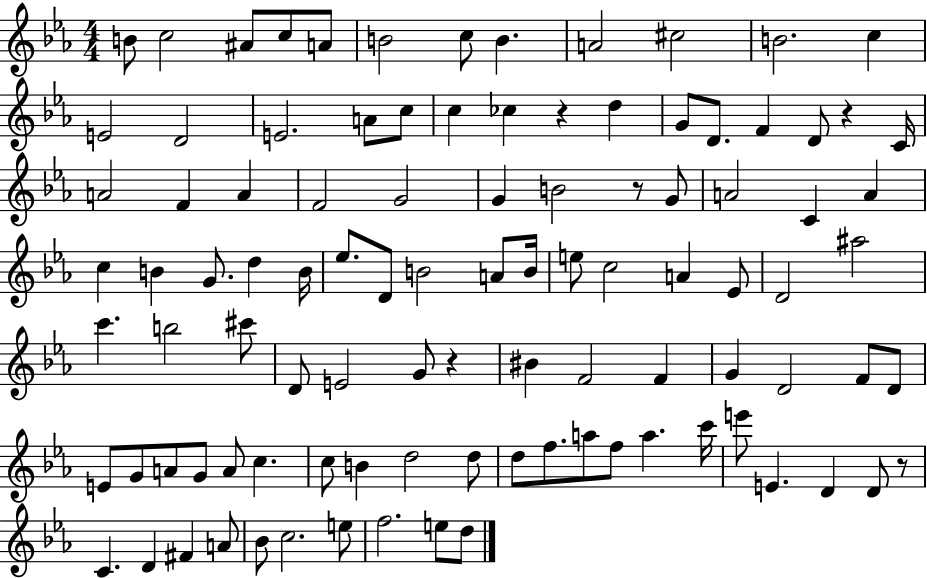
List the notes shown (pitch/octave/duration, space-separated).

B4/e C5/h A#4/e C5/e A4/e B4/h C5/e B4/q. A4/h C#5/h B4/h. C5/q E4/h D4/h E4/h. A4/e C5/e C5/q Cb5/q R/q D5/q G4/e D4/e. F4/q D4/e R/q C4/s A4/h F4/q A4/q F4/h G4/h G4/q B4/h R/e G4/e A4/h C4/q A4/q C5/q B4/q G4/e. D5/q B4/s Eb5/e. D4/e B4/h A4/e B4/s E5/e C5/h A4/q Eb4/e D4/h A#5/h C6/q. B5/h C#6/e D4/e E4/h G4/e R/q B#4/q F4/h F4/q G4/q D4/h F4/e D4/e E4/e G4/e A4/e G4/e A4/e C5/q. C5/e B4/q D5/h D5/e D5/e F5/e. A5/e F5/e A5/q. C6/s E6/e E4/q. D4/q D4/e R/e C4/q. D4/q F#4/q A4/e Bb4/e C5/h. E5/e F5/h. E5/e D5/e